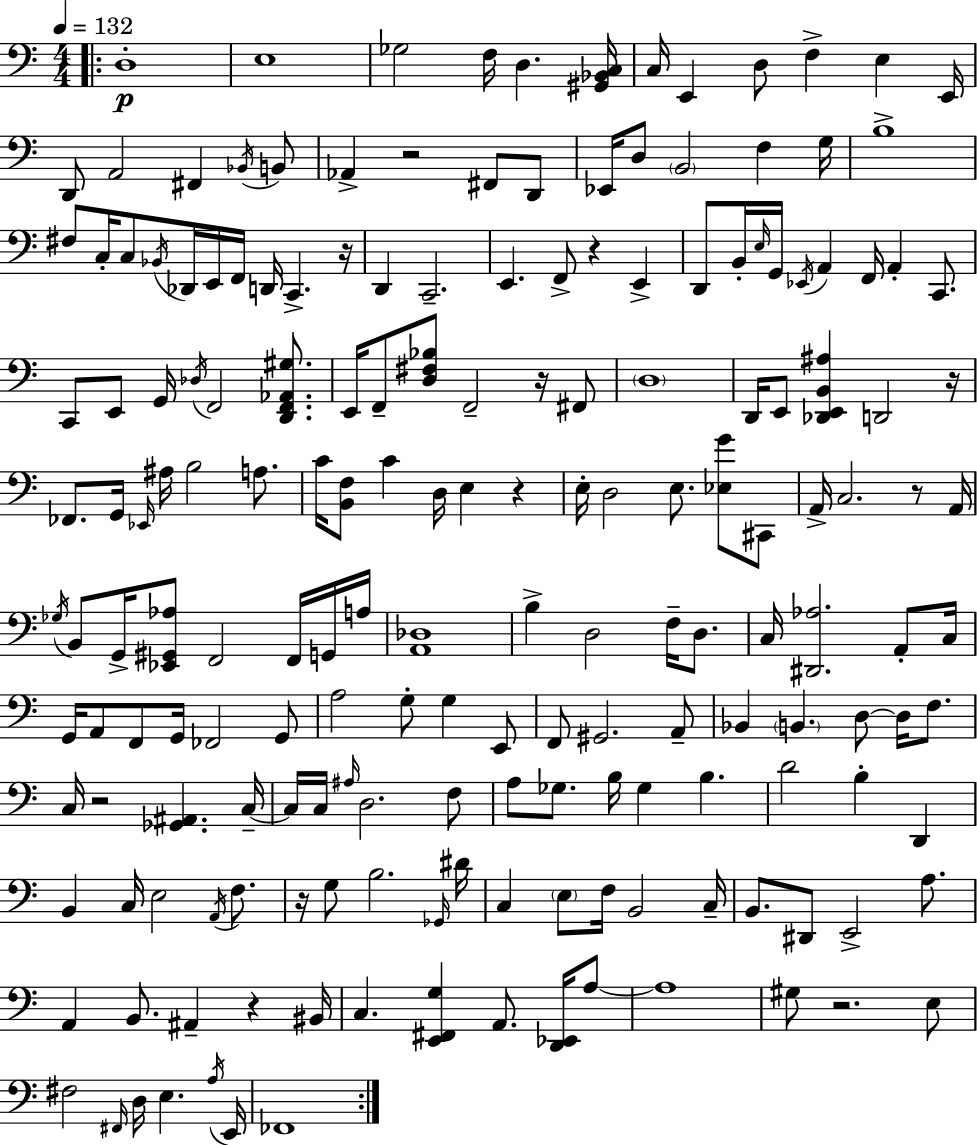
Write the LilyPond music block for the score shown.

{
  \clef bass
  \numericTimeSignature
  \time 4/4
  \key a \minor
  \tempo 4 = 132
  \repeat volta 2 { \bar ".|:" d1-.\p | e1 | ges2 f16 d4. <gis, bes, c>16 | c16 e,4 d8 f4-> e4 e,16 | \break d,8 a,2 fis,4 \acciaccatura { bes,16 } b,8 | aes,4-> r2 fis,8 d,8 | ees,16 d8 \parenthesize b,2 f4 g16 | b1-> | \break fis8 c16-. c8 \acciaccatura { bes,16 } des,16 e,16 f,16 d,16 c,4.-> r16 | d,4 c,2.-- | e,4. f,8-> r4 e,4-> | d,8 b,16-. \grace { e16 } g,16 \acciaccatura { ees,16 } a,4 f,16 a,4-. c,8. | \break c,8 e,8 g,16 \acciaccatura { des16 } f,2 <d, f, aes, gis>8. | e,16 f,8-- <d fis bes>8 f,2-- r16 fis,8 | \parenthesize d1 | d,16 e,8 <des, e, b, ais>4 d,2 r16 | \break fes,8. g,16 \grace { ees,16 } ais16 b2 a8. | c'16 <b, f>8 c'4 d16 e4 r4 | e16-. d2 e8. <ees g'>8 cis,8 | a,16-> c2. r8 a,16 | \break \acciaccatura { ges16 } b,8 g,16-> <ees, gis, aes>8 f,2 f,16 g,16 a16 | <a, des>1 | b4-> d2 f16-- d8. | c16 <dis, aes>2. a,8-. c16 | \break g,16 a,8 f,8 g,16 fes,2 g,8 | a2 g8-. g4 e,8 | f,8 gis,2. a,8-- | bes,4 \parenthesize b,4. d8~ d16 f8. | \break c16 r2 <ges, ais,>4. c16--~ | c16 c16 \grace { ais16 } d2. f8 | a8 ges8. b16 ges4 b4. | d'2 b4-. d,4 | \break b,4 c16 e2 \acciaccatura { a,16 } f8. | r16 g8 b2. \grace { ges,16 } dis'16 | c4 \parenthesize e8 f16 b,2 c16-- | b,8. dis,8 e,2-> a8. | \break a,4 b,8. ais,4-- r4 bis,16 | c4. <e, fis, g>4 a,8. <d, ees,>16 a8~ | a1 | gis8 r2. e8 | \break fis2 \grace { fis,16 } d16 e4. \acciaccatura { a16 } e,16 | fes,1 | }
}